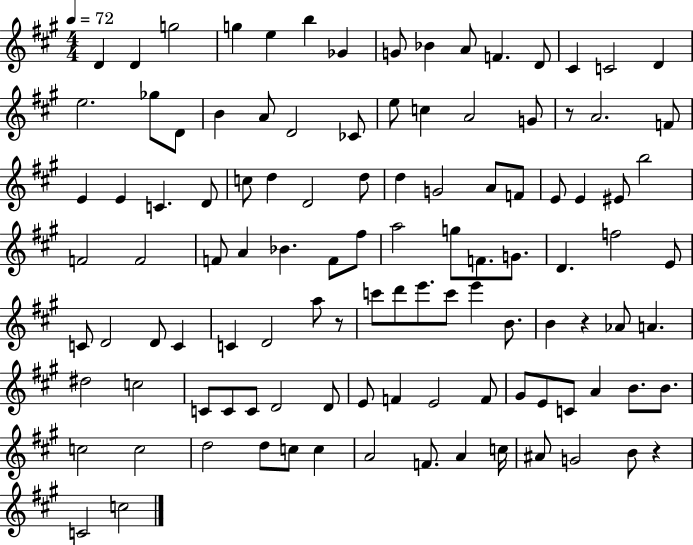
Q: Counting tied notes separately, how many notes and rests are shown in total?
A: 110